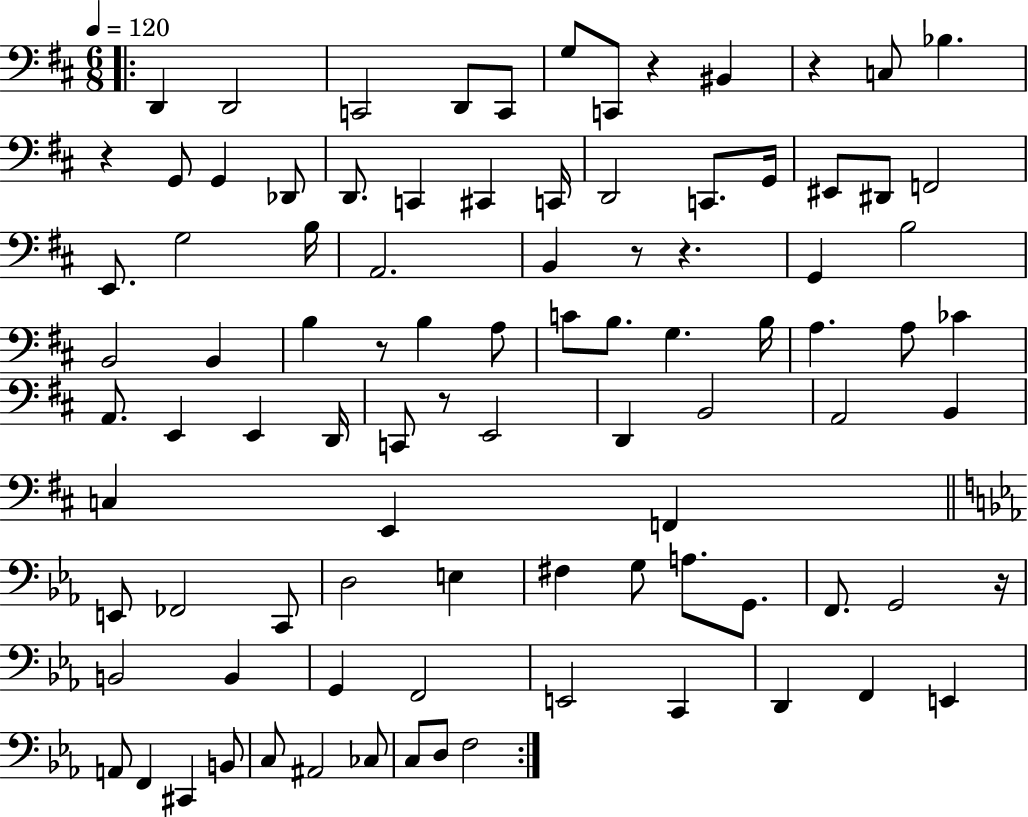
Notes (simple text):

D2/q D2/h C2/h D2/e C2/e G3/e C2/e R/q B#2/q R/q C3/e Bb3/q. R/q G2/e G2/q Db2/e D2/e. C2/q C#2/q C2/s D2/h C2/e. G2/s E#2/e D#2/e F2/h E2/e. G3/h B3/s A2/h. B2/q R/e R/q. G2/q B3/h B2/h B2/q B3/q R/e B3/q A3/e C4/e B3/e. G3/q. B3/s A3/q. A3/e Cb4/q A2/e. E2/q E2/q D2/s C2/e R/e E2/h D2/q B2/h A2/h B2/q C3/q E2/q F2/q E2/e Fb2/h C2/e D3/h E3/q F#3/q G3/e A3/e. G2/e. F2/e. G2/h R/s B2/h B2/q G2/q F2/h E2/h C2/q D2/q F2/q E2/q A2/e F2/q C#2/q B2/e C3/e A#2/h Cb3/e C3/e D3/e F3/h